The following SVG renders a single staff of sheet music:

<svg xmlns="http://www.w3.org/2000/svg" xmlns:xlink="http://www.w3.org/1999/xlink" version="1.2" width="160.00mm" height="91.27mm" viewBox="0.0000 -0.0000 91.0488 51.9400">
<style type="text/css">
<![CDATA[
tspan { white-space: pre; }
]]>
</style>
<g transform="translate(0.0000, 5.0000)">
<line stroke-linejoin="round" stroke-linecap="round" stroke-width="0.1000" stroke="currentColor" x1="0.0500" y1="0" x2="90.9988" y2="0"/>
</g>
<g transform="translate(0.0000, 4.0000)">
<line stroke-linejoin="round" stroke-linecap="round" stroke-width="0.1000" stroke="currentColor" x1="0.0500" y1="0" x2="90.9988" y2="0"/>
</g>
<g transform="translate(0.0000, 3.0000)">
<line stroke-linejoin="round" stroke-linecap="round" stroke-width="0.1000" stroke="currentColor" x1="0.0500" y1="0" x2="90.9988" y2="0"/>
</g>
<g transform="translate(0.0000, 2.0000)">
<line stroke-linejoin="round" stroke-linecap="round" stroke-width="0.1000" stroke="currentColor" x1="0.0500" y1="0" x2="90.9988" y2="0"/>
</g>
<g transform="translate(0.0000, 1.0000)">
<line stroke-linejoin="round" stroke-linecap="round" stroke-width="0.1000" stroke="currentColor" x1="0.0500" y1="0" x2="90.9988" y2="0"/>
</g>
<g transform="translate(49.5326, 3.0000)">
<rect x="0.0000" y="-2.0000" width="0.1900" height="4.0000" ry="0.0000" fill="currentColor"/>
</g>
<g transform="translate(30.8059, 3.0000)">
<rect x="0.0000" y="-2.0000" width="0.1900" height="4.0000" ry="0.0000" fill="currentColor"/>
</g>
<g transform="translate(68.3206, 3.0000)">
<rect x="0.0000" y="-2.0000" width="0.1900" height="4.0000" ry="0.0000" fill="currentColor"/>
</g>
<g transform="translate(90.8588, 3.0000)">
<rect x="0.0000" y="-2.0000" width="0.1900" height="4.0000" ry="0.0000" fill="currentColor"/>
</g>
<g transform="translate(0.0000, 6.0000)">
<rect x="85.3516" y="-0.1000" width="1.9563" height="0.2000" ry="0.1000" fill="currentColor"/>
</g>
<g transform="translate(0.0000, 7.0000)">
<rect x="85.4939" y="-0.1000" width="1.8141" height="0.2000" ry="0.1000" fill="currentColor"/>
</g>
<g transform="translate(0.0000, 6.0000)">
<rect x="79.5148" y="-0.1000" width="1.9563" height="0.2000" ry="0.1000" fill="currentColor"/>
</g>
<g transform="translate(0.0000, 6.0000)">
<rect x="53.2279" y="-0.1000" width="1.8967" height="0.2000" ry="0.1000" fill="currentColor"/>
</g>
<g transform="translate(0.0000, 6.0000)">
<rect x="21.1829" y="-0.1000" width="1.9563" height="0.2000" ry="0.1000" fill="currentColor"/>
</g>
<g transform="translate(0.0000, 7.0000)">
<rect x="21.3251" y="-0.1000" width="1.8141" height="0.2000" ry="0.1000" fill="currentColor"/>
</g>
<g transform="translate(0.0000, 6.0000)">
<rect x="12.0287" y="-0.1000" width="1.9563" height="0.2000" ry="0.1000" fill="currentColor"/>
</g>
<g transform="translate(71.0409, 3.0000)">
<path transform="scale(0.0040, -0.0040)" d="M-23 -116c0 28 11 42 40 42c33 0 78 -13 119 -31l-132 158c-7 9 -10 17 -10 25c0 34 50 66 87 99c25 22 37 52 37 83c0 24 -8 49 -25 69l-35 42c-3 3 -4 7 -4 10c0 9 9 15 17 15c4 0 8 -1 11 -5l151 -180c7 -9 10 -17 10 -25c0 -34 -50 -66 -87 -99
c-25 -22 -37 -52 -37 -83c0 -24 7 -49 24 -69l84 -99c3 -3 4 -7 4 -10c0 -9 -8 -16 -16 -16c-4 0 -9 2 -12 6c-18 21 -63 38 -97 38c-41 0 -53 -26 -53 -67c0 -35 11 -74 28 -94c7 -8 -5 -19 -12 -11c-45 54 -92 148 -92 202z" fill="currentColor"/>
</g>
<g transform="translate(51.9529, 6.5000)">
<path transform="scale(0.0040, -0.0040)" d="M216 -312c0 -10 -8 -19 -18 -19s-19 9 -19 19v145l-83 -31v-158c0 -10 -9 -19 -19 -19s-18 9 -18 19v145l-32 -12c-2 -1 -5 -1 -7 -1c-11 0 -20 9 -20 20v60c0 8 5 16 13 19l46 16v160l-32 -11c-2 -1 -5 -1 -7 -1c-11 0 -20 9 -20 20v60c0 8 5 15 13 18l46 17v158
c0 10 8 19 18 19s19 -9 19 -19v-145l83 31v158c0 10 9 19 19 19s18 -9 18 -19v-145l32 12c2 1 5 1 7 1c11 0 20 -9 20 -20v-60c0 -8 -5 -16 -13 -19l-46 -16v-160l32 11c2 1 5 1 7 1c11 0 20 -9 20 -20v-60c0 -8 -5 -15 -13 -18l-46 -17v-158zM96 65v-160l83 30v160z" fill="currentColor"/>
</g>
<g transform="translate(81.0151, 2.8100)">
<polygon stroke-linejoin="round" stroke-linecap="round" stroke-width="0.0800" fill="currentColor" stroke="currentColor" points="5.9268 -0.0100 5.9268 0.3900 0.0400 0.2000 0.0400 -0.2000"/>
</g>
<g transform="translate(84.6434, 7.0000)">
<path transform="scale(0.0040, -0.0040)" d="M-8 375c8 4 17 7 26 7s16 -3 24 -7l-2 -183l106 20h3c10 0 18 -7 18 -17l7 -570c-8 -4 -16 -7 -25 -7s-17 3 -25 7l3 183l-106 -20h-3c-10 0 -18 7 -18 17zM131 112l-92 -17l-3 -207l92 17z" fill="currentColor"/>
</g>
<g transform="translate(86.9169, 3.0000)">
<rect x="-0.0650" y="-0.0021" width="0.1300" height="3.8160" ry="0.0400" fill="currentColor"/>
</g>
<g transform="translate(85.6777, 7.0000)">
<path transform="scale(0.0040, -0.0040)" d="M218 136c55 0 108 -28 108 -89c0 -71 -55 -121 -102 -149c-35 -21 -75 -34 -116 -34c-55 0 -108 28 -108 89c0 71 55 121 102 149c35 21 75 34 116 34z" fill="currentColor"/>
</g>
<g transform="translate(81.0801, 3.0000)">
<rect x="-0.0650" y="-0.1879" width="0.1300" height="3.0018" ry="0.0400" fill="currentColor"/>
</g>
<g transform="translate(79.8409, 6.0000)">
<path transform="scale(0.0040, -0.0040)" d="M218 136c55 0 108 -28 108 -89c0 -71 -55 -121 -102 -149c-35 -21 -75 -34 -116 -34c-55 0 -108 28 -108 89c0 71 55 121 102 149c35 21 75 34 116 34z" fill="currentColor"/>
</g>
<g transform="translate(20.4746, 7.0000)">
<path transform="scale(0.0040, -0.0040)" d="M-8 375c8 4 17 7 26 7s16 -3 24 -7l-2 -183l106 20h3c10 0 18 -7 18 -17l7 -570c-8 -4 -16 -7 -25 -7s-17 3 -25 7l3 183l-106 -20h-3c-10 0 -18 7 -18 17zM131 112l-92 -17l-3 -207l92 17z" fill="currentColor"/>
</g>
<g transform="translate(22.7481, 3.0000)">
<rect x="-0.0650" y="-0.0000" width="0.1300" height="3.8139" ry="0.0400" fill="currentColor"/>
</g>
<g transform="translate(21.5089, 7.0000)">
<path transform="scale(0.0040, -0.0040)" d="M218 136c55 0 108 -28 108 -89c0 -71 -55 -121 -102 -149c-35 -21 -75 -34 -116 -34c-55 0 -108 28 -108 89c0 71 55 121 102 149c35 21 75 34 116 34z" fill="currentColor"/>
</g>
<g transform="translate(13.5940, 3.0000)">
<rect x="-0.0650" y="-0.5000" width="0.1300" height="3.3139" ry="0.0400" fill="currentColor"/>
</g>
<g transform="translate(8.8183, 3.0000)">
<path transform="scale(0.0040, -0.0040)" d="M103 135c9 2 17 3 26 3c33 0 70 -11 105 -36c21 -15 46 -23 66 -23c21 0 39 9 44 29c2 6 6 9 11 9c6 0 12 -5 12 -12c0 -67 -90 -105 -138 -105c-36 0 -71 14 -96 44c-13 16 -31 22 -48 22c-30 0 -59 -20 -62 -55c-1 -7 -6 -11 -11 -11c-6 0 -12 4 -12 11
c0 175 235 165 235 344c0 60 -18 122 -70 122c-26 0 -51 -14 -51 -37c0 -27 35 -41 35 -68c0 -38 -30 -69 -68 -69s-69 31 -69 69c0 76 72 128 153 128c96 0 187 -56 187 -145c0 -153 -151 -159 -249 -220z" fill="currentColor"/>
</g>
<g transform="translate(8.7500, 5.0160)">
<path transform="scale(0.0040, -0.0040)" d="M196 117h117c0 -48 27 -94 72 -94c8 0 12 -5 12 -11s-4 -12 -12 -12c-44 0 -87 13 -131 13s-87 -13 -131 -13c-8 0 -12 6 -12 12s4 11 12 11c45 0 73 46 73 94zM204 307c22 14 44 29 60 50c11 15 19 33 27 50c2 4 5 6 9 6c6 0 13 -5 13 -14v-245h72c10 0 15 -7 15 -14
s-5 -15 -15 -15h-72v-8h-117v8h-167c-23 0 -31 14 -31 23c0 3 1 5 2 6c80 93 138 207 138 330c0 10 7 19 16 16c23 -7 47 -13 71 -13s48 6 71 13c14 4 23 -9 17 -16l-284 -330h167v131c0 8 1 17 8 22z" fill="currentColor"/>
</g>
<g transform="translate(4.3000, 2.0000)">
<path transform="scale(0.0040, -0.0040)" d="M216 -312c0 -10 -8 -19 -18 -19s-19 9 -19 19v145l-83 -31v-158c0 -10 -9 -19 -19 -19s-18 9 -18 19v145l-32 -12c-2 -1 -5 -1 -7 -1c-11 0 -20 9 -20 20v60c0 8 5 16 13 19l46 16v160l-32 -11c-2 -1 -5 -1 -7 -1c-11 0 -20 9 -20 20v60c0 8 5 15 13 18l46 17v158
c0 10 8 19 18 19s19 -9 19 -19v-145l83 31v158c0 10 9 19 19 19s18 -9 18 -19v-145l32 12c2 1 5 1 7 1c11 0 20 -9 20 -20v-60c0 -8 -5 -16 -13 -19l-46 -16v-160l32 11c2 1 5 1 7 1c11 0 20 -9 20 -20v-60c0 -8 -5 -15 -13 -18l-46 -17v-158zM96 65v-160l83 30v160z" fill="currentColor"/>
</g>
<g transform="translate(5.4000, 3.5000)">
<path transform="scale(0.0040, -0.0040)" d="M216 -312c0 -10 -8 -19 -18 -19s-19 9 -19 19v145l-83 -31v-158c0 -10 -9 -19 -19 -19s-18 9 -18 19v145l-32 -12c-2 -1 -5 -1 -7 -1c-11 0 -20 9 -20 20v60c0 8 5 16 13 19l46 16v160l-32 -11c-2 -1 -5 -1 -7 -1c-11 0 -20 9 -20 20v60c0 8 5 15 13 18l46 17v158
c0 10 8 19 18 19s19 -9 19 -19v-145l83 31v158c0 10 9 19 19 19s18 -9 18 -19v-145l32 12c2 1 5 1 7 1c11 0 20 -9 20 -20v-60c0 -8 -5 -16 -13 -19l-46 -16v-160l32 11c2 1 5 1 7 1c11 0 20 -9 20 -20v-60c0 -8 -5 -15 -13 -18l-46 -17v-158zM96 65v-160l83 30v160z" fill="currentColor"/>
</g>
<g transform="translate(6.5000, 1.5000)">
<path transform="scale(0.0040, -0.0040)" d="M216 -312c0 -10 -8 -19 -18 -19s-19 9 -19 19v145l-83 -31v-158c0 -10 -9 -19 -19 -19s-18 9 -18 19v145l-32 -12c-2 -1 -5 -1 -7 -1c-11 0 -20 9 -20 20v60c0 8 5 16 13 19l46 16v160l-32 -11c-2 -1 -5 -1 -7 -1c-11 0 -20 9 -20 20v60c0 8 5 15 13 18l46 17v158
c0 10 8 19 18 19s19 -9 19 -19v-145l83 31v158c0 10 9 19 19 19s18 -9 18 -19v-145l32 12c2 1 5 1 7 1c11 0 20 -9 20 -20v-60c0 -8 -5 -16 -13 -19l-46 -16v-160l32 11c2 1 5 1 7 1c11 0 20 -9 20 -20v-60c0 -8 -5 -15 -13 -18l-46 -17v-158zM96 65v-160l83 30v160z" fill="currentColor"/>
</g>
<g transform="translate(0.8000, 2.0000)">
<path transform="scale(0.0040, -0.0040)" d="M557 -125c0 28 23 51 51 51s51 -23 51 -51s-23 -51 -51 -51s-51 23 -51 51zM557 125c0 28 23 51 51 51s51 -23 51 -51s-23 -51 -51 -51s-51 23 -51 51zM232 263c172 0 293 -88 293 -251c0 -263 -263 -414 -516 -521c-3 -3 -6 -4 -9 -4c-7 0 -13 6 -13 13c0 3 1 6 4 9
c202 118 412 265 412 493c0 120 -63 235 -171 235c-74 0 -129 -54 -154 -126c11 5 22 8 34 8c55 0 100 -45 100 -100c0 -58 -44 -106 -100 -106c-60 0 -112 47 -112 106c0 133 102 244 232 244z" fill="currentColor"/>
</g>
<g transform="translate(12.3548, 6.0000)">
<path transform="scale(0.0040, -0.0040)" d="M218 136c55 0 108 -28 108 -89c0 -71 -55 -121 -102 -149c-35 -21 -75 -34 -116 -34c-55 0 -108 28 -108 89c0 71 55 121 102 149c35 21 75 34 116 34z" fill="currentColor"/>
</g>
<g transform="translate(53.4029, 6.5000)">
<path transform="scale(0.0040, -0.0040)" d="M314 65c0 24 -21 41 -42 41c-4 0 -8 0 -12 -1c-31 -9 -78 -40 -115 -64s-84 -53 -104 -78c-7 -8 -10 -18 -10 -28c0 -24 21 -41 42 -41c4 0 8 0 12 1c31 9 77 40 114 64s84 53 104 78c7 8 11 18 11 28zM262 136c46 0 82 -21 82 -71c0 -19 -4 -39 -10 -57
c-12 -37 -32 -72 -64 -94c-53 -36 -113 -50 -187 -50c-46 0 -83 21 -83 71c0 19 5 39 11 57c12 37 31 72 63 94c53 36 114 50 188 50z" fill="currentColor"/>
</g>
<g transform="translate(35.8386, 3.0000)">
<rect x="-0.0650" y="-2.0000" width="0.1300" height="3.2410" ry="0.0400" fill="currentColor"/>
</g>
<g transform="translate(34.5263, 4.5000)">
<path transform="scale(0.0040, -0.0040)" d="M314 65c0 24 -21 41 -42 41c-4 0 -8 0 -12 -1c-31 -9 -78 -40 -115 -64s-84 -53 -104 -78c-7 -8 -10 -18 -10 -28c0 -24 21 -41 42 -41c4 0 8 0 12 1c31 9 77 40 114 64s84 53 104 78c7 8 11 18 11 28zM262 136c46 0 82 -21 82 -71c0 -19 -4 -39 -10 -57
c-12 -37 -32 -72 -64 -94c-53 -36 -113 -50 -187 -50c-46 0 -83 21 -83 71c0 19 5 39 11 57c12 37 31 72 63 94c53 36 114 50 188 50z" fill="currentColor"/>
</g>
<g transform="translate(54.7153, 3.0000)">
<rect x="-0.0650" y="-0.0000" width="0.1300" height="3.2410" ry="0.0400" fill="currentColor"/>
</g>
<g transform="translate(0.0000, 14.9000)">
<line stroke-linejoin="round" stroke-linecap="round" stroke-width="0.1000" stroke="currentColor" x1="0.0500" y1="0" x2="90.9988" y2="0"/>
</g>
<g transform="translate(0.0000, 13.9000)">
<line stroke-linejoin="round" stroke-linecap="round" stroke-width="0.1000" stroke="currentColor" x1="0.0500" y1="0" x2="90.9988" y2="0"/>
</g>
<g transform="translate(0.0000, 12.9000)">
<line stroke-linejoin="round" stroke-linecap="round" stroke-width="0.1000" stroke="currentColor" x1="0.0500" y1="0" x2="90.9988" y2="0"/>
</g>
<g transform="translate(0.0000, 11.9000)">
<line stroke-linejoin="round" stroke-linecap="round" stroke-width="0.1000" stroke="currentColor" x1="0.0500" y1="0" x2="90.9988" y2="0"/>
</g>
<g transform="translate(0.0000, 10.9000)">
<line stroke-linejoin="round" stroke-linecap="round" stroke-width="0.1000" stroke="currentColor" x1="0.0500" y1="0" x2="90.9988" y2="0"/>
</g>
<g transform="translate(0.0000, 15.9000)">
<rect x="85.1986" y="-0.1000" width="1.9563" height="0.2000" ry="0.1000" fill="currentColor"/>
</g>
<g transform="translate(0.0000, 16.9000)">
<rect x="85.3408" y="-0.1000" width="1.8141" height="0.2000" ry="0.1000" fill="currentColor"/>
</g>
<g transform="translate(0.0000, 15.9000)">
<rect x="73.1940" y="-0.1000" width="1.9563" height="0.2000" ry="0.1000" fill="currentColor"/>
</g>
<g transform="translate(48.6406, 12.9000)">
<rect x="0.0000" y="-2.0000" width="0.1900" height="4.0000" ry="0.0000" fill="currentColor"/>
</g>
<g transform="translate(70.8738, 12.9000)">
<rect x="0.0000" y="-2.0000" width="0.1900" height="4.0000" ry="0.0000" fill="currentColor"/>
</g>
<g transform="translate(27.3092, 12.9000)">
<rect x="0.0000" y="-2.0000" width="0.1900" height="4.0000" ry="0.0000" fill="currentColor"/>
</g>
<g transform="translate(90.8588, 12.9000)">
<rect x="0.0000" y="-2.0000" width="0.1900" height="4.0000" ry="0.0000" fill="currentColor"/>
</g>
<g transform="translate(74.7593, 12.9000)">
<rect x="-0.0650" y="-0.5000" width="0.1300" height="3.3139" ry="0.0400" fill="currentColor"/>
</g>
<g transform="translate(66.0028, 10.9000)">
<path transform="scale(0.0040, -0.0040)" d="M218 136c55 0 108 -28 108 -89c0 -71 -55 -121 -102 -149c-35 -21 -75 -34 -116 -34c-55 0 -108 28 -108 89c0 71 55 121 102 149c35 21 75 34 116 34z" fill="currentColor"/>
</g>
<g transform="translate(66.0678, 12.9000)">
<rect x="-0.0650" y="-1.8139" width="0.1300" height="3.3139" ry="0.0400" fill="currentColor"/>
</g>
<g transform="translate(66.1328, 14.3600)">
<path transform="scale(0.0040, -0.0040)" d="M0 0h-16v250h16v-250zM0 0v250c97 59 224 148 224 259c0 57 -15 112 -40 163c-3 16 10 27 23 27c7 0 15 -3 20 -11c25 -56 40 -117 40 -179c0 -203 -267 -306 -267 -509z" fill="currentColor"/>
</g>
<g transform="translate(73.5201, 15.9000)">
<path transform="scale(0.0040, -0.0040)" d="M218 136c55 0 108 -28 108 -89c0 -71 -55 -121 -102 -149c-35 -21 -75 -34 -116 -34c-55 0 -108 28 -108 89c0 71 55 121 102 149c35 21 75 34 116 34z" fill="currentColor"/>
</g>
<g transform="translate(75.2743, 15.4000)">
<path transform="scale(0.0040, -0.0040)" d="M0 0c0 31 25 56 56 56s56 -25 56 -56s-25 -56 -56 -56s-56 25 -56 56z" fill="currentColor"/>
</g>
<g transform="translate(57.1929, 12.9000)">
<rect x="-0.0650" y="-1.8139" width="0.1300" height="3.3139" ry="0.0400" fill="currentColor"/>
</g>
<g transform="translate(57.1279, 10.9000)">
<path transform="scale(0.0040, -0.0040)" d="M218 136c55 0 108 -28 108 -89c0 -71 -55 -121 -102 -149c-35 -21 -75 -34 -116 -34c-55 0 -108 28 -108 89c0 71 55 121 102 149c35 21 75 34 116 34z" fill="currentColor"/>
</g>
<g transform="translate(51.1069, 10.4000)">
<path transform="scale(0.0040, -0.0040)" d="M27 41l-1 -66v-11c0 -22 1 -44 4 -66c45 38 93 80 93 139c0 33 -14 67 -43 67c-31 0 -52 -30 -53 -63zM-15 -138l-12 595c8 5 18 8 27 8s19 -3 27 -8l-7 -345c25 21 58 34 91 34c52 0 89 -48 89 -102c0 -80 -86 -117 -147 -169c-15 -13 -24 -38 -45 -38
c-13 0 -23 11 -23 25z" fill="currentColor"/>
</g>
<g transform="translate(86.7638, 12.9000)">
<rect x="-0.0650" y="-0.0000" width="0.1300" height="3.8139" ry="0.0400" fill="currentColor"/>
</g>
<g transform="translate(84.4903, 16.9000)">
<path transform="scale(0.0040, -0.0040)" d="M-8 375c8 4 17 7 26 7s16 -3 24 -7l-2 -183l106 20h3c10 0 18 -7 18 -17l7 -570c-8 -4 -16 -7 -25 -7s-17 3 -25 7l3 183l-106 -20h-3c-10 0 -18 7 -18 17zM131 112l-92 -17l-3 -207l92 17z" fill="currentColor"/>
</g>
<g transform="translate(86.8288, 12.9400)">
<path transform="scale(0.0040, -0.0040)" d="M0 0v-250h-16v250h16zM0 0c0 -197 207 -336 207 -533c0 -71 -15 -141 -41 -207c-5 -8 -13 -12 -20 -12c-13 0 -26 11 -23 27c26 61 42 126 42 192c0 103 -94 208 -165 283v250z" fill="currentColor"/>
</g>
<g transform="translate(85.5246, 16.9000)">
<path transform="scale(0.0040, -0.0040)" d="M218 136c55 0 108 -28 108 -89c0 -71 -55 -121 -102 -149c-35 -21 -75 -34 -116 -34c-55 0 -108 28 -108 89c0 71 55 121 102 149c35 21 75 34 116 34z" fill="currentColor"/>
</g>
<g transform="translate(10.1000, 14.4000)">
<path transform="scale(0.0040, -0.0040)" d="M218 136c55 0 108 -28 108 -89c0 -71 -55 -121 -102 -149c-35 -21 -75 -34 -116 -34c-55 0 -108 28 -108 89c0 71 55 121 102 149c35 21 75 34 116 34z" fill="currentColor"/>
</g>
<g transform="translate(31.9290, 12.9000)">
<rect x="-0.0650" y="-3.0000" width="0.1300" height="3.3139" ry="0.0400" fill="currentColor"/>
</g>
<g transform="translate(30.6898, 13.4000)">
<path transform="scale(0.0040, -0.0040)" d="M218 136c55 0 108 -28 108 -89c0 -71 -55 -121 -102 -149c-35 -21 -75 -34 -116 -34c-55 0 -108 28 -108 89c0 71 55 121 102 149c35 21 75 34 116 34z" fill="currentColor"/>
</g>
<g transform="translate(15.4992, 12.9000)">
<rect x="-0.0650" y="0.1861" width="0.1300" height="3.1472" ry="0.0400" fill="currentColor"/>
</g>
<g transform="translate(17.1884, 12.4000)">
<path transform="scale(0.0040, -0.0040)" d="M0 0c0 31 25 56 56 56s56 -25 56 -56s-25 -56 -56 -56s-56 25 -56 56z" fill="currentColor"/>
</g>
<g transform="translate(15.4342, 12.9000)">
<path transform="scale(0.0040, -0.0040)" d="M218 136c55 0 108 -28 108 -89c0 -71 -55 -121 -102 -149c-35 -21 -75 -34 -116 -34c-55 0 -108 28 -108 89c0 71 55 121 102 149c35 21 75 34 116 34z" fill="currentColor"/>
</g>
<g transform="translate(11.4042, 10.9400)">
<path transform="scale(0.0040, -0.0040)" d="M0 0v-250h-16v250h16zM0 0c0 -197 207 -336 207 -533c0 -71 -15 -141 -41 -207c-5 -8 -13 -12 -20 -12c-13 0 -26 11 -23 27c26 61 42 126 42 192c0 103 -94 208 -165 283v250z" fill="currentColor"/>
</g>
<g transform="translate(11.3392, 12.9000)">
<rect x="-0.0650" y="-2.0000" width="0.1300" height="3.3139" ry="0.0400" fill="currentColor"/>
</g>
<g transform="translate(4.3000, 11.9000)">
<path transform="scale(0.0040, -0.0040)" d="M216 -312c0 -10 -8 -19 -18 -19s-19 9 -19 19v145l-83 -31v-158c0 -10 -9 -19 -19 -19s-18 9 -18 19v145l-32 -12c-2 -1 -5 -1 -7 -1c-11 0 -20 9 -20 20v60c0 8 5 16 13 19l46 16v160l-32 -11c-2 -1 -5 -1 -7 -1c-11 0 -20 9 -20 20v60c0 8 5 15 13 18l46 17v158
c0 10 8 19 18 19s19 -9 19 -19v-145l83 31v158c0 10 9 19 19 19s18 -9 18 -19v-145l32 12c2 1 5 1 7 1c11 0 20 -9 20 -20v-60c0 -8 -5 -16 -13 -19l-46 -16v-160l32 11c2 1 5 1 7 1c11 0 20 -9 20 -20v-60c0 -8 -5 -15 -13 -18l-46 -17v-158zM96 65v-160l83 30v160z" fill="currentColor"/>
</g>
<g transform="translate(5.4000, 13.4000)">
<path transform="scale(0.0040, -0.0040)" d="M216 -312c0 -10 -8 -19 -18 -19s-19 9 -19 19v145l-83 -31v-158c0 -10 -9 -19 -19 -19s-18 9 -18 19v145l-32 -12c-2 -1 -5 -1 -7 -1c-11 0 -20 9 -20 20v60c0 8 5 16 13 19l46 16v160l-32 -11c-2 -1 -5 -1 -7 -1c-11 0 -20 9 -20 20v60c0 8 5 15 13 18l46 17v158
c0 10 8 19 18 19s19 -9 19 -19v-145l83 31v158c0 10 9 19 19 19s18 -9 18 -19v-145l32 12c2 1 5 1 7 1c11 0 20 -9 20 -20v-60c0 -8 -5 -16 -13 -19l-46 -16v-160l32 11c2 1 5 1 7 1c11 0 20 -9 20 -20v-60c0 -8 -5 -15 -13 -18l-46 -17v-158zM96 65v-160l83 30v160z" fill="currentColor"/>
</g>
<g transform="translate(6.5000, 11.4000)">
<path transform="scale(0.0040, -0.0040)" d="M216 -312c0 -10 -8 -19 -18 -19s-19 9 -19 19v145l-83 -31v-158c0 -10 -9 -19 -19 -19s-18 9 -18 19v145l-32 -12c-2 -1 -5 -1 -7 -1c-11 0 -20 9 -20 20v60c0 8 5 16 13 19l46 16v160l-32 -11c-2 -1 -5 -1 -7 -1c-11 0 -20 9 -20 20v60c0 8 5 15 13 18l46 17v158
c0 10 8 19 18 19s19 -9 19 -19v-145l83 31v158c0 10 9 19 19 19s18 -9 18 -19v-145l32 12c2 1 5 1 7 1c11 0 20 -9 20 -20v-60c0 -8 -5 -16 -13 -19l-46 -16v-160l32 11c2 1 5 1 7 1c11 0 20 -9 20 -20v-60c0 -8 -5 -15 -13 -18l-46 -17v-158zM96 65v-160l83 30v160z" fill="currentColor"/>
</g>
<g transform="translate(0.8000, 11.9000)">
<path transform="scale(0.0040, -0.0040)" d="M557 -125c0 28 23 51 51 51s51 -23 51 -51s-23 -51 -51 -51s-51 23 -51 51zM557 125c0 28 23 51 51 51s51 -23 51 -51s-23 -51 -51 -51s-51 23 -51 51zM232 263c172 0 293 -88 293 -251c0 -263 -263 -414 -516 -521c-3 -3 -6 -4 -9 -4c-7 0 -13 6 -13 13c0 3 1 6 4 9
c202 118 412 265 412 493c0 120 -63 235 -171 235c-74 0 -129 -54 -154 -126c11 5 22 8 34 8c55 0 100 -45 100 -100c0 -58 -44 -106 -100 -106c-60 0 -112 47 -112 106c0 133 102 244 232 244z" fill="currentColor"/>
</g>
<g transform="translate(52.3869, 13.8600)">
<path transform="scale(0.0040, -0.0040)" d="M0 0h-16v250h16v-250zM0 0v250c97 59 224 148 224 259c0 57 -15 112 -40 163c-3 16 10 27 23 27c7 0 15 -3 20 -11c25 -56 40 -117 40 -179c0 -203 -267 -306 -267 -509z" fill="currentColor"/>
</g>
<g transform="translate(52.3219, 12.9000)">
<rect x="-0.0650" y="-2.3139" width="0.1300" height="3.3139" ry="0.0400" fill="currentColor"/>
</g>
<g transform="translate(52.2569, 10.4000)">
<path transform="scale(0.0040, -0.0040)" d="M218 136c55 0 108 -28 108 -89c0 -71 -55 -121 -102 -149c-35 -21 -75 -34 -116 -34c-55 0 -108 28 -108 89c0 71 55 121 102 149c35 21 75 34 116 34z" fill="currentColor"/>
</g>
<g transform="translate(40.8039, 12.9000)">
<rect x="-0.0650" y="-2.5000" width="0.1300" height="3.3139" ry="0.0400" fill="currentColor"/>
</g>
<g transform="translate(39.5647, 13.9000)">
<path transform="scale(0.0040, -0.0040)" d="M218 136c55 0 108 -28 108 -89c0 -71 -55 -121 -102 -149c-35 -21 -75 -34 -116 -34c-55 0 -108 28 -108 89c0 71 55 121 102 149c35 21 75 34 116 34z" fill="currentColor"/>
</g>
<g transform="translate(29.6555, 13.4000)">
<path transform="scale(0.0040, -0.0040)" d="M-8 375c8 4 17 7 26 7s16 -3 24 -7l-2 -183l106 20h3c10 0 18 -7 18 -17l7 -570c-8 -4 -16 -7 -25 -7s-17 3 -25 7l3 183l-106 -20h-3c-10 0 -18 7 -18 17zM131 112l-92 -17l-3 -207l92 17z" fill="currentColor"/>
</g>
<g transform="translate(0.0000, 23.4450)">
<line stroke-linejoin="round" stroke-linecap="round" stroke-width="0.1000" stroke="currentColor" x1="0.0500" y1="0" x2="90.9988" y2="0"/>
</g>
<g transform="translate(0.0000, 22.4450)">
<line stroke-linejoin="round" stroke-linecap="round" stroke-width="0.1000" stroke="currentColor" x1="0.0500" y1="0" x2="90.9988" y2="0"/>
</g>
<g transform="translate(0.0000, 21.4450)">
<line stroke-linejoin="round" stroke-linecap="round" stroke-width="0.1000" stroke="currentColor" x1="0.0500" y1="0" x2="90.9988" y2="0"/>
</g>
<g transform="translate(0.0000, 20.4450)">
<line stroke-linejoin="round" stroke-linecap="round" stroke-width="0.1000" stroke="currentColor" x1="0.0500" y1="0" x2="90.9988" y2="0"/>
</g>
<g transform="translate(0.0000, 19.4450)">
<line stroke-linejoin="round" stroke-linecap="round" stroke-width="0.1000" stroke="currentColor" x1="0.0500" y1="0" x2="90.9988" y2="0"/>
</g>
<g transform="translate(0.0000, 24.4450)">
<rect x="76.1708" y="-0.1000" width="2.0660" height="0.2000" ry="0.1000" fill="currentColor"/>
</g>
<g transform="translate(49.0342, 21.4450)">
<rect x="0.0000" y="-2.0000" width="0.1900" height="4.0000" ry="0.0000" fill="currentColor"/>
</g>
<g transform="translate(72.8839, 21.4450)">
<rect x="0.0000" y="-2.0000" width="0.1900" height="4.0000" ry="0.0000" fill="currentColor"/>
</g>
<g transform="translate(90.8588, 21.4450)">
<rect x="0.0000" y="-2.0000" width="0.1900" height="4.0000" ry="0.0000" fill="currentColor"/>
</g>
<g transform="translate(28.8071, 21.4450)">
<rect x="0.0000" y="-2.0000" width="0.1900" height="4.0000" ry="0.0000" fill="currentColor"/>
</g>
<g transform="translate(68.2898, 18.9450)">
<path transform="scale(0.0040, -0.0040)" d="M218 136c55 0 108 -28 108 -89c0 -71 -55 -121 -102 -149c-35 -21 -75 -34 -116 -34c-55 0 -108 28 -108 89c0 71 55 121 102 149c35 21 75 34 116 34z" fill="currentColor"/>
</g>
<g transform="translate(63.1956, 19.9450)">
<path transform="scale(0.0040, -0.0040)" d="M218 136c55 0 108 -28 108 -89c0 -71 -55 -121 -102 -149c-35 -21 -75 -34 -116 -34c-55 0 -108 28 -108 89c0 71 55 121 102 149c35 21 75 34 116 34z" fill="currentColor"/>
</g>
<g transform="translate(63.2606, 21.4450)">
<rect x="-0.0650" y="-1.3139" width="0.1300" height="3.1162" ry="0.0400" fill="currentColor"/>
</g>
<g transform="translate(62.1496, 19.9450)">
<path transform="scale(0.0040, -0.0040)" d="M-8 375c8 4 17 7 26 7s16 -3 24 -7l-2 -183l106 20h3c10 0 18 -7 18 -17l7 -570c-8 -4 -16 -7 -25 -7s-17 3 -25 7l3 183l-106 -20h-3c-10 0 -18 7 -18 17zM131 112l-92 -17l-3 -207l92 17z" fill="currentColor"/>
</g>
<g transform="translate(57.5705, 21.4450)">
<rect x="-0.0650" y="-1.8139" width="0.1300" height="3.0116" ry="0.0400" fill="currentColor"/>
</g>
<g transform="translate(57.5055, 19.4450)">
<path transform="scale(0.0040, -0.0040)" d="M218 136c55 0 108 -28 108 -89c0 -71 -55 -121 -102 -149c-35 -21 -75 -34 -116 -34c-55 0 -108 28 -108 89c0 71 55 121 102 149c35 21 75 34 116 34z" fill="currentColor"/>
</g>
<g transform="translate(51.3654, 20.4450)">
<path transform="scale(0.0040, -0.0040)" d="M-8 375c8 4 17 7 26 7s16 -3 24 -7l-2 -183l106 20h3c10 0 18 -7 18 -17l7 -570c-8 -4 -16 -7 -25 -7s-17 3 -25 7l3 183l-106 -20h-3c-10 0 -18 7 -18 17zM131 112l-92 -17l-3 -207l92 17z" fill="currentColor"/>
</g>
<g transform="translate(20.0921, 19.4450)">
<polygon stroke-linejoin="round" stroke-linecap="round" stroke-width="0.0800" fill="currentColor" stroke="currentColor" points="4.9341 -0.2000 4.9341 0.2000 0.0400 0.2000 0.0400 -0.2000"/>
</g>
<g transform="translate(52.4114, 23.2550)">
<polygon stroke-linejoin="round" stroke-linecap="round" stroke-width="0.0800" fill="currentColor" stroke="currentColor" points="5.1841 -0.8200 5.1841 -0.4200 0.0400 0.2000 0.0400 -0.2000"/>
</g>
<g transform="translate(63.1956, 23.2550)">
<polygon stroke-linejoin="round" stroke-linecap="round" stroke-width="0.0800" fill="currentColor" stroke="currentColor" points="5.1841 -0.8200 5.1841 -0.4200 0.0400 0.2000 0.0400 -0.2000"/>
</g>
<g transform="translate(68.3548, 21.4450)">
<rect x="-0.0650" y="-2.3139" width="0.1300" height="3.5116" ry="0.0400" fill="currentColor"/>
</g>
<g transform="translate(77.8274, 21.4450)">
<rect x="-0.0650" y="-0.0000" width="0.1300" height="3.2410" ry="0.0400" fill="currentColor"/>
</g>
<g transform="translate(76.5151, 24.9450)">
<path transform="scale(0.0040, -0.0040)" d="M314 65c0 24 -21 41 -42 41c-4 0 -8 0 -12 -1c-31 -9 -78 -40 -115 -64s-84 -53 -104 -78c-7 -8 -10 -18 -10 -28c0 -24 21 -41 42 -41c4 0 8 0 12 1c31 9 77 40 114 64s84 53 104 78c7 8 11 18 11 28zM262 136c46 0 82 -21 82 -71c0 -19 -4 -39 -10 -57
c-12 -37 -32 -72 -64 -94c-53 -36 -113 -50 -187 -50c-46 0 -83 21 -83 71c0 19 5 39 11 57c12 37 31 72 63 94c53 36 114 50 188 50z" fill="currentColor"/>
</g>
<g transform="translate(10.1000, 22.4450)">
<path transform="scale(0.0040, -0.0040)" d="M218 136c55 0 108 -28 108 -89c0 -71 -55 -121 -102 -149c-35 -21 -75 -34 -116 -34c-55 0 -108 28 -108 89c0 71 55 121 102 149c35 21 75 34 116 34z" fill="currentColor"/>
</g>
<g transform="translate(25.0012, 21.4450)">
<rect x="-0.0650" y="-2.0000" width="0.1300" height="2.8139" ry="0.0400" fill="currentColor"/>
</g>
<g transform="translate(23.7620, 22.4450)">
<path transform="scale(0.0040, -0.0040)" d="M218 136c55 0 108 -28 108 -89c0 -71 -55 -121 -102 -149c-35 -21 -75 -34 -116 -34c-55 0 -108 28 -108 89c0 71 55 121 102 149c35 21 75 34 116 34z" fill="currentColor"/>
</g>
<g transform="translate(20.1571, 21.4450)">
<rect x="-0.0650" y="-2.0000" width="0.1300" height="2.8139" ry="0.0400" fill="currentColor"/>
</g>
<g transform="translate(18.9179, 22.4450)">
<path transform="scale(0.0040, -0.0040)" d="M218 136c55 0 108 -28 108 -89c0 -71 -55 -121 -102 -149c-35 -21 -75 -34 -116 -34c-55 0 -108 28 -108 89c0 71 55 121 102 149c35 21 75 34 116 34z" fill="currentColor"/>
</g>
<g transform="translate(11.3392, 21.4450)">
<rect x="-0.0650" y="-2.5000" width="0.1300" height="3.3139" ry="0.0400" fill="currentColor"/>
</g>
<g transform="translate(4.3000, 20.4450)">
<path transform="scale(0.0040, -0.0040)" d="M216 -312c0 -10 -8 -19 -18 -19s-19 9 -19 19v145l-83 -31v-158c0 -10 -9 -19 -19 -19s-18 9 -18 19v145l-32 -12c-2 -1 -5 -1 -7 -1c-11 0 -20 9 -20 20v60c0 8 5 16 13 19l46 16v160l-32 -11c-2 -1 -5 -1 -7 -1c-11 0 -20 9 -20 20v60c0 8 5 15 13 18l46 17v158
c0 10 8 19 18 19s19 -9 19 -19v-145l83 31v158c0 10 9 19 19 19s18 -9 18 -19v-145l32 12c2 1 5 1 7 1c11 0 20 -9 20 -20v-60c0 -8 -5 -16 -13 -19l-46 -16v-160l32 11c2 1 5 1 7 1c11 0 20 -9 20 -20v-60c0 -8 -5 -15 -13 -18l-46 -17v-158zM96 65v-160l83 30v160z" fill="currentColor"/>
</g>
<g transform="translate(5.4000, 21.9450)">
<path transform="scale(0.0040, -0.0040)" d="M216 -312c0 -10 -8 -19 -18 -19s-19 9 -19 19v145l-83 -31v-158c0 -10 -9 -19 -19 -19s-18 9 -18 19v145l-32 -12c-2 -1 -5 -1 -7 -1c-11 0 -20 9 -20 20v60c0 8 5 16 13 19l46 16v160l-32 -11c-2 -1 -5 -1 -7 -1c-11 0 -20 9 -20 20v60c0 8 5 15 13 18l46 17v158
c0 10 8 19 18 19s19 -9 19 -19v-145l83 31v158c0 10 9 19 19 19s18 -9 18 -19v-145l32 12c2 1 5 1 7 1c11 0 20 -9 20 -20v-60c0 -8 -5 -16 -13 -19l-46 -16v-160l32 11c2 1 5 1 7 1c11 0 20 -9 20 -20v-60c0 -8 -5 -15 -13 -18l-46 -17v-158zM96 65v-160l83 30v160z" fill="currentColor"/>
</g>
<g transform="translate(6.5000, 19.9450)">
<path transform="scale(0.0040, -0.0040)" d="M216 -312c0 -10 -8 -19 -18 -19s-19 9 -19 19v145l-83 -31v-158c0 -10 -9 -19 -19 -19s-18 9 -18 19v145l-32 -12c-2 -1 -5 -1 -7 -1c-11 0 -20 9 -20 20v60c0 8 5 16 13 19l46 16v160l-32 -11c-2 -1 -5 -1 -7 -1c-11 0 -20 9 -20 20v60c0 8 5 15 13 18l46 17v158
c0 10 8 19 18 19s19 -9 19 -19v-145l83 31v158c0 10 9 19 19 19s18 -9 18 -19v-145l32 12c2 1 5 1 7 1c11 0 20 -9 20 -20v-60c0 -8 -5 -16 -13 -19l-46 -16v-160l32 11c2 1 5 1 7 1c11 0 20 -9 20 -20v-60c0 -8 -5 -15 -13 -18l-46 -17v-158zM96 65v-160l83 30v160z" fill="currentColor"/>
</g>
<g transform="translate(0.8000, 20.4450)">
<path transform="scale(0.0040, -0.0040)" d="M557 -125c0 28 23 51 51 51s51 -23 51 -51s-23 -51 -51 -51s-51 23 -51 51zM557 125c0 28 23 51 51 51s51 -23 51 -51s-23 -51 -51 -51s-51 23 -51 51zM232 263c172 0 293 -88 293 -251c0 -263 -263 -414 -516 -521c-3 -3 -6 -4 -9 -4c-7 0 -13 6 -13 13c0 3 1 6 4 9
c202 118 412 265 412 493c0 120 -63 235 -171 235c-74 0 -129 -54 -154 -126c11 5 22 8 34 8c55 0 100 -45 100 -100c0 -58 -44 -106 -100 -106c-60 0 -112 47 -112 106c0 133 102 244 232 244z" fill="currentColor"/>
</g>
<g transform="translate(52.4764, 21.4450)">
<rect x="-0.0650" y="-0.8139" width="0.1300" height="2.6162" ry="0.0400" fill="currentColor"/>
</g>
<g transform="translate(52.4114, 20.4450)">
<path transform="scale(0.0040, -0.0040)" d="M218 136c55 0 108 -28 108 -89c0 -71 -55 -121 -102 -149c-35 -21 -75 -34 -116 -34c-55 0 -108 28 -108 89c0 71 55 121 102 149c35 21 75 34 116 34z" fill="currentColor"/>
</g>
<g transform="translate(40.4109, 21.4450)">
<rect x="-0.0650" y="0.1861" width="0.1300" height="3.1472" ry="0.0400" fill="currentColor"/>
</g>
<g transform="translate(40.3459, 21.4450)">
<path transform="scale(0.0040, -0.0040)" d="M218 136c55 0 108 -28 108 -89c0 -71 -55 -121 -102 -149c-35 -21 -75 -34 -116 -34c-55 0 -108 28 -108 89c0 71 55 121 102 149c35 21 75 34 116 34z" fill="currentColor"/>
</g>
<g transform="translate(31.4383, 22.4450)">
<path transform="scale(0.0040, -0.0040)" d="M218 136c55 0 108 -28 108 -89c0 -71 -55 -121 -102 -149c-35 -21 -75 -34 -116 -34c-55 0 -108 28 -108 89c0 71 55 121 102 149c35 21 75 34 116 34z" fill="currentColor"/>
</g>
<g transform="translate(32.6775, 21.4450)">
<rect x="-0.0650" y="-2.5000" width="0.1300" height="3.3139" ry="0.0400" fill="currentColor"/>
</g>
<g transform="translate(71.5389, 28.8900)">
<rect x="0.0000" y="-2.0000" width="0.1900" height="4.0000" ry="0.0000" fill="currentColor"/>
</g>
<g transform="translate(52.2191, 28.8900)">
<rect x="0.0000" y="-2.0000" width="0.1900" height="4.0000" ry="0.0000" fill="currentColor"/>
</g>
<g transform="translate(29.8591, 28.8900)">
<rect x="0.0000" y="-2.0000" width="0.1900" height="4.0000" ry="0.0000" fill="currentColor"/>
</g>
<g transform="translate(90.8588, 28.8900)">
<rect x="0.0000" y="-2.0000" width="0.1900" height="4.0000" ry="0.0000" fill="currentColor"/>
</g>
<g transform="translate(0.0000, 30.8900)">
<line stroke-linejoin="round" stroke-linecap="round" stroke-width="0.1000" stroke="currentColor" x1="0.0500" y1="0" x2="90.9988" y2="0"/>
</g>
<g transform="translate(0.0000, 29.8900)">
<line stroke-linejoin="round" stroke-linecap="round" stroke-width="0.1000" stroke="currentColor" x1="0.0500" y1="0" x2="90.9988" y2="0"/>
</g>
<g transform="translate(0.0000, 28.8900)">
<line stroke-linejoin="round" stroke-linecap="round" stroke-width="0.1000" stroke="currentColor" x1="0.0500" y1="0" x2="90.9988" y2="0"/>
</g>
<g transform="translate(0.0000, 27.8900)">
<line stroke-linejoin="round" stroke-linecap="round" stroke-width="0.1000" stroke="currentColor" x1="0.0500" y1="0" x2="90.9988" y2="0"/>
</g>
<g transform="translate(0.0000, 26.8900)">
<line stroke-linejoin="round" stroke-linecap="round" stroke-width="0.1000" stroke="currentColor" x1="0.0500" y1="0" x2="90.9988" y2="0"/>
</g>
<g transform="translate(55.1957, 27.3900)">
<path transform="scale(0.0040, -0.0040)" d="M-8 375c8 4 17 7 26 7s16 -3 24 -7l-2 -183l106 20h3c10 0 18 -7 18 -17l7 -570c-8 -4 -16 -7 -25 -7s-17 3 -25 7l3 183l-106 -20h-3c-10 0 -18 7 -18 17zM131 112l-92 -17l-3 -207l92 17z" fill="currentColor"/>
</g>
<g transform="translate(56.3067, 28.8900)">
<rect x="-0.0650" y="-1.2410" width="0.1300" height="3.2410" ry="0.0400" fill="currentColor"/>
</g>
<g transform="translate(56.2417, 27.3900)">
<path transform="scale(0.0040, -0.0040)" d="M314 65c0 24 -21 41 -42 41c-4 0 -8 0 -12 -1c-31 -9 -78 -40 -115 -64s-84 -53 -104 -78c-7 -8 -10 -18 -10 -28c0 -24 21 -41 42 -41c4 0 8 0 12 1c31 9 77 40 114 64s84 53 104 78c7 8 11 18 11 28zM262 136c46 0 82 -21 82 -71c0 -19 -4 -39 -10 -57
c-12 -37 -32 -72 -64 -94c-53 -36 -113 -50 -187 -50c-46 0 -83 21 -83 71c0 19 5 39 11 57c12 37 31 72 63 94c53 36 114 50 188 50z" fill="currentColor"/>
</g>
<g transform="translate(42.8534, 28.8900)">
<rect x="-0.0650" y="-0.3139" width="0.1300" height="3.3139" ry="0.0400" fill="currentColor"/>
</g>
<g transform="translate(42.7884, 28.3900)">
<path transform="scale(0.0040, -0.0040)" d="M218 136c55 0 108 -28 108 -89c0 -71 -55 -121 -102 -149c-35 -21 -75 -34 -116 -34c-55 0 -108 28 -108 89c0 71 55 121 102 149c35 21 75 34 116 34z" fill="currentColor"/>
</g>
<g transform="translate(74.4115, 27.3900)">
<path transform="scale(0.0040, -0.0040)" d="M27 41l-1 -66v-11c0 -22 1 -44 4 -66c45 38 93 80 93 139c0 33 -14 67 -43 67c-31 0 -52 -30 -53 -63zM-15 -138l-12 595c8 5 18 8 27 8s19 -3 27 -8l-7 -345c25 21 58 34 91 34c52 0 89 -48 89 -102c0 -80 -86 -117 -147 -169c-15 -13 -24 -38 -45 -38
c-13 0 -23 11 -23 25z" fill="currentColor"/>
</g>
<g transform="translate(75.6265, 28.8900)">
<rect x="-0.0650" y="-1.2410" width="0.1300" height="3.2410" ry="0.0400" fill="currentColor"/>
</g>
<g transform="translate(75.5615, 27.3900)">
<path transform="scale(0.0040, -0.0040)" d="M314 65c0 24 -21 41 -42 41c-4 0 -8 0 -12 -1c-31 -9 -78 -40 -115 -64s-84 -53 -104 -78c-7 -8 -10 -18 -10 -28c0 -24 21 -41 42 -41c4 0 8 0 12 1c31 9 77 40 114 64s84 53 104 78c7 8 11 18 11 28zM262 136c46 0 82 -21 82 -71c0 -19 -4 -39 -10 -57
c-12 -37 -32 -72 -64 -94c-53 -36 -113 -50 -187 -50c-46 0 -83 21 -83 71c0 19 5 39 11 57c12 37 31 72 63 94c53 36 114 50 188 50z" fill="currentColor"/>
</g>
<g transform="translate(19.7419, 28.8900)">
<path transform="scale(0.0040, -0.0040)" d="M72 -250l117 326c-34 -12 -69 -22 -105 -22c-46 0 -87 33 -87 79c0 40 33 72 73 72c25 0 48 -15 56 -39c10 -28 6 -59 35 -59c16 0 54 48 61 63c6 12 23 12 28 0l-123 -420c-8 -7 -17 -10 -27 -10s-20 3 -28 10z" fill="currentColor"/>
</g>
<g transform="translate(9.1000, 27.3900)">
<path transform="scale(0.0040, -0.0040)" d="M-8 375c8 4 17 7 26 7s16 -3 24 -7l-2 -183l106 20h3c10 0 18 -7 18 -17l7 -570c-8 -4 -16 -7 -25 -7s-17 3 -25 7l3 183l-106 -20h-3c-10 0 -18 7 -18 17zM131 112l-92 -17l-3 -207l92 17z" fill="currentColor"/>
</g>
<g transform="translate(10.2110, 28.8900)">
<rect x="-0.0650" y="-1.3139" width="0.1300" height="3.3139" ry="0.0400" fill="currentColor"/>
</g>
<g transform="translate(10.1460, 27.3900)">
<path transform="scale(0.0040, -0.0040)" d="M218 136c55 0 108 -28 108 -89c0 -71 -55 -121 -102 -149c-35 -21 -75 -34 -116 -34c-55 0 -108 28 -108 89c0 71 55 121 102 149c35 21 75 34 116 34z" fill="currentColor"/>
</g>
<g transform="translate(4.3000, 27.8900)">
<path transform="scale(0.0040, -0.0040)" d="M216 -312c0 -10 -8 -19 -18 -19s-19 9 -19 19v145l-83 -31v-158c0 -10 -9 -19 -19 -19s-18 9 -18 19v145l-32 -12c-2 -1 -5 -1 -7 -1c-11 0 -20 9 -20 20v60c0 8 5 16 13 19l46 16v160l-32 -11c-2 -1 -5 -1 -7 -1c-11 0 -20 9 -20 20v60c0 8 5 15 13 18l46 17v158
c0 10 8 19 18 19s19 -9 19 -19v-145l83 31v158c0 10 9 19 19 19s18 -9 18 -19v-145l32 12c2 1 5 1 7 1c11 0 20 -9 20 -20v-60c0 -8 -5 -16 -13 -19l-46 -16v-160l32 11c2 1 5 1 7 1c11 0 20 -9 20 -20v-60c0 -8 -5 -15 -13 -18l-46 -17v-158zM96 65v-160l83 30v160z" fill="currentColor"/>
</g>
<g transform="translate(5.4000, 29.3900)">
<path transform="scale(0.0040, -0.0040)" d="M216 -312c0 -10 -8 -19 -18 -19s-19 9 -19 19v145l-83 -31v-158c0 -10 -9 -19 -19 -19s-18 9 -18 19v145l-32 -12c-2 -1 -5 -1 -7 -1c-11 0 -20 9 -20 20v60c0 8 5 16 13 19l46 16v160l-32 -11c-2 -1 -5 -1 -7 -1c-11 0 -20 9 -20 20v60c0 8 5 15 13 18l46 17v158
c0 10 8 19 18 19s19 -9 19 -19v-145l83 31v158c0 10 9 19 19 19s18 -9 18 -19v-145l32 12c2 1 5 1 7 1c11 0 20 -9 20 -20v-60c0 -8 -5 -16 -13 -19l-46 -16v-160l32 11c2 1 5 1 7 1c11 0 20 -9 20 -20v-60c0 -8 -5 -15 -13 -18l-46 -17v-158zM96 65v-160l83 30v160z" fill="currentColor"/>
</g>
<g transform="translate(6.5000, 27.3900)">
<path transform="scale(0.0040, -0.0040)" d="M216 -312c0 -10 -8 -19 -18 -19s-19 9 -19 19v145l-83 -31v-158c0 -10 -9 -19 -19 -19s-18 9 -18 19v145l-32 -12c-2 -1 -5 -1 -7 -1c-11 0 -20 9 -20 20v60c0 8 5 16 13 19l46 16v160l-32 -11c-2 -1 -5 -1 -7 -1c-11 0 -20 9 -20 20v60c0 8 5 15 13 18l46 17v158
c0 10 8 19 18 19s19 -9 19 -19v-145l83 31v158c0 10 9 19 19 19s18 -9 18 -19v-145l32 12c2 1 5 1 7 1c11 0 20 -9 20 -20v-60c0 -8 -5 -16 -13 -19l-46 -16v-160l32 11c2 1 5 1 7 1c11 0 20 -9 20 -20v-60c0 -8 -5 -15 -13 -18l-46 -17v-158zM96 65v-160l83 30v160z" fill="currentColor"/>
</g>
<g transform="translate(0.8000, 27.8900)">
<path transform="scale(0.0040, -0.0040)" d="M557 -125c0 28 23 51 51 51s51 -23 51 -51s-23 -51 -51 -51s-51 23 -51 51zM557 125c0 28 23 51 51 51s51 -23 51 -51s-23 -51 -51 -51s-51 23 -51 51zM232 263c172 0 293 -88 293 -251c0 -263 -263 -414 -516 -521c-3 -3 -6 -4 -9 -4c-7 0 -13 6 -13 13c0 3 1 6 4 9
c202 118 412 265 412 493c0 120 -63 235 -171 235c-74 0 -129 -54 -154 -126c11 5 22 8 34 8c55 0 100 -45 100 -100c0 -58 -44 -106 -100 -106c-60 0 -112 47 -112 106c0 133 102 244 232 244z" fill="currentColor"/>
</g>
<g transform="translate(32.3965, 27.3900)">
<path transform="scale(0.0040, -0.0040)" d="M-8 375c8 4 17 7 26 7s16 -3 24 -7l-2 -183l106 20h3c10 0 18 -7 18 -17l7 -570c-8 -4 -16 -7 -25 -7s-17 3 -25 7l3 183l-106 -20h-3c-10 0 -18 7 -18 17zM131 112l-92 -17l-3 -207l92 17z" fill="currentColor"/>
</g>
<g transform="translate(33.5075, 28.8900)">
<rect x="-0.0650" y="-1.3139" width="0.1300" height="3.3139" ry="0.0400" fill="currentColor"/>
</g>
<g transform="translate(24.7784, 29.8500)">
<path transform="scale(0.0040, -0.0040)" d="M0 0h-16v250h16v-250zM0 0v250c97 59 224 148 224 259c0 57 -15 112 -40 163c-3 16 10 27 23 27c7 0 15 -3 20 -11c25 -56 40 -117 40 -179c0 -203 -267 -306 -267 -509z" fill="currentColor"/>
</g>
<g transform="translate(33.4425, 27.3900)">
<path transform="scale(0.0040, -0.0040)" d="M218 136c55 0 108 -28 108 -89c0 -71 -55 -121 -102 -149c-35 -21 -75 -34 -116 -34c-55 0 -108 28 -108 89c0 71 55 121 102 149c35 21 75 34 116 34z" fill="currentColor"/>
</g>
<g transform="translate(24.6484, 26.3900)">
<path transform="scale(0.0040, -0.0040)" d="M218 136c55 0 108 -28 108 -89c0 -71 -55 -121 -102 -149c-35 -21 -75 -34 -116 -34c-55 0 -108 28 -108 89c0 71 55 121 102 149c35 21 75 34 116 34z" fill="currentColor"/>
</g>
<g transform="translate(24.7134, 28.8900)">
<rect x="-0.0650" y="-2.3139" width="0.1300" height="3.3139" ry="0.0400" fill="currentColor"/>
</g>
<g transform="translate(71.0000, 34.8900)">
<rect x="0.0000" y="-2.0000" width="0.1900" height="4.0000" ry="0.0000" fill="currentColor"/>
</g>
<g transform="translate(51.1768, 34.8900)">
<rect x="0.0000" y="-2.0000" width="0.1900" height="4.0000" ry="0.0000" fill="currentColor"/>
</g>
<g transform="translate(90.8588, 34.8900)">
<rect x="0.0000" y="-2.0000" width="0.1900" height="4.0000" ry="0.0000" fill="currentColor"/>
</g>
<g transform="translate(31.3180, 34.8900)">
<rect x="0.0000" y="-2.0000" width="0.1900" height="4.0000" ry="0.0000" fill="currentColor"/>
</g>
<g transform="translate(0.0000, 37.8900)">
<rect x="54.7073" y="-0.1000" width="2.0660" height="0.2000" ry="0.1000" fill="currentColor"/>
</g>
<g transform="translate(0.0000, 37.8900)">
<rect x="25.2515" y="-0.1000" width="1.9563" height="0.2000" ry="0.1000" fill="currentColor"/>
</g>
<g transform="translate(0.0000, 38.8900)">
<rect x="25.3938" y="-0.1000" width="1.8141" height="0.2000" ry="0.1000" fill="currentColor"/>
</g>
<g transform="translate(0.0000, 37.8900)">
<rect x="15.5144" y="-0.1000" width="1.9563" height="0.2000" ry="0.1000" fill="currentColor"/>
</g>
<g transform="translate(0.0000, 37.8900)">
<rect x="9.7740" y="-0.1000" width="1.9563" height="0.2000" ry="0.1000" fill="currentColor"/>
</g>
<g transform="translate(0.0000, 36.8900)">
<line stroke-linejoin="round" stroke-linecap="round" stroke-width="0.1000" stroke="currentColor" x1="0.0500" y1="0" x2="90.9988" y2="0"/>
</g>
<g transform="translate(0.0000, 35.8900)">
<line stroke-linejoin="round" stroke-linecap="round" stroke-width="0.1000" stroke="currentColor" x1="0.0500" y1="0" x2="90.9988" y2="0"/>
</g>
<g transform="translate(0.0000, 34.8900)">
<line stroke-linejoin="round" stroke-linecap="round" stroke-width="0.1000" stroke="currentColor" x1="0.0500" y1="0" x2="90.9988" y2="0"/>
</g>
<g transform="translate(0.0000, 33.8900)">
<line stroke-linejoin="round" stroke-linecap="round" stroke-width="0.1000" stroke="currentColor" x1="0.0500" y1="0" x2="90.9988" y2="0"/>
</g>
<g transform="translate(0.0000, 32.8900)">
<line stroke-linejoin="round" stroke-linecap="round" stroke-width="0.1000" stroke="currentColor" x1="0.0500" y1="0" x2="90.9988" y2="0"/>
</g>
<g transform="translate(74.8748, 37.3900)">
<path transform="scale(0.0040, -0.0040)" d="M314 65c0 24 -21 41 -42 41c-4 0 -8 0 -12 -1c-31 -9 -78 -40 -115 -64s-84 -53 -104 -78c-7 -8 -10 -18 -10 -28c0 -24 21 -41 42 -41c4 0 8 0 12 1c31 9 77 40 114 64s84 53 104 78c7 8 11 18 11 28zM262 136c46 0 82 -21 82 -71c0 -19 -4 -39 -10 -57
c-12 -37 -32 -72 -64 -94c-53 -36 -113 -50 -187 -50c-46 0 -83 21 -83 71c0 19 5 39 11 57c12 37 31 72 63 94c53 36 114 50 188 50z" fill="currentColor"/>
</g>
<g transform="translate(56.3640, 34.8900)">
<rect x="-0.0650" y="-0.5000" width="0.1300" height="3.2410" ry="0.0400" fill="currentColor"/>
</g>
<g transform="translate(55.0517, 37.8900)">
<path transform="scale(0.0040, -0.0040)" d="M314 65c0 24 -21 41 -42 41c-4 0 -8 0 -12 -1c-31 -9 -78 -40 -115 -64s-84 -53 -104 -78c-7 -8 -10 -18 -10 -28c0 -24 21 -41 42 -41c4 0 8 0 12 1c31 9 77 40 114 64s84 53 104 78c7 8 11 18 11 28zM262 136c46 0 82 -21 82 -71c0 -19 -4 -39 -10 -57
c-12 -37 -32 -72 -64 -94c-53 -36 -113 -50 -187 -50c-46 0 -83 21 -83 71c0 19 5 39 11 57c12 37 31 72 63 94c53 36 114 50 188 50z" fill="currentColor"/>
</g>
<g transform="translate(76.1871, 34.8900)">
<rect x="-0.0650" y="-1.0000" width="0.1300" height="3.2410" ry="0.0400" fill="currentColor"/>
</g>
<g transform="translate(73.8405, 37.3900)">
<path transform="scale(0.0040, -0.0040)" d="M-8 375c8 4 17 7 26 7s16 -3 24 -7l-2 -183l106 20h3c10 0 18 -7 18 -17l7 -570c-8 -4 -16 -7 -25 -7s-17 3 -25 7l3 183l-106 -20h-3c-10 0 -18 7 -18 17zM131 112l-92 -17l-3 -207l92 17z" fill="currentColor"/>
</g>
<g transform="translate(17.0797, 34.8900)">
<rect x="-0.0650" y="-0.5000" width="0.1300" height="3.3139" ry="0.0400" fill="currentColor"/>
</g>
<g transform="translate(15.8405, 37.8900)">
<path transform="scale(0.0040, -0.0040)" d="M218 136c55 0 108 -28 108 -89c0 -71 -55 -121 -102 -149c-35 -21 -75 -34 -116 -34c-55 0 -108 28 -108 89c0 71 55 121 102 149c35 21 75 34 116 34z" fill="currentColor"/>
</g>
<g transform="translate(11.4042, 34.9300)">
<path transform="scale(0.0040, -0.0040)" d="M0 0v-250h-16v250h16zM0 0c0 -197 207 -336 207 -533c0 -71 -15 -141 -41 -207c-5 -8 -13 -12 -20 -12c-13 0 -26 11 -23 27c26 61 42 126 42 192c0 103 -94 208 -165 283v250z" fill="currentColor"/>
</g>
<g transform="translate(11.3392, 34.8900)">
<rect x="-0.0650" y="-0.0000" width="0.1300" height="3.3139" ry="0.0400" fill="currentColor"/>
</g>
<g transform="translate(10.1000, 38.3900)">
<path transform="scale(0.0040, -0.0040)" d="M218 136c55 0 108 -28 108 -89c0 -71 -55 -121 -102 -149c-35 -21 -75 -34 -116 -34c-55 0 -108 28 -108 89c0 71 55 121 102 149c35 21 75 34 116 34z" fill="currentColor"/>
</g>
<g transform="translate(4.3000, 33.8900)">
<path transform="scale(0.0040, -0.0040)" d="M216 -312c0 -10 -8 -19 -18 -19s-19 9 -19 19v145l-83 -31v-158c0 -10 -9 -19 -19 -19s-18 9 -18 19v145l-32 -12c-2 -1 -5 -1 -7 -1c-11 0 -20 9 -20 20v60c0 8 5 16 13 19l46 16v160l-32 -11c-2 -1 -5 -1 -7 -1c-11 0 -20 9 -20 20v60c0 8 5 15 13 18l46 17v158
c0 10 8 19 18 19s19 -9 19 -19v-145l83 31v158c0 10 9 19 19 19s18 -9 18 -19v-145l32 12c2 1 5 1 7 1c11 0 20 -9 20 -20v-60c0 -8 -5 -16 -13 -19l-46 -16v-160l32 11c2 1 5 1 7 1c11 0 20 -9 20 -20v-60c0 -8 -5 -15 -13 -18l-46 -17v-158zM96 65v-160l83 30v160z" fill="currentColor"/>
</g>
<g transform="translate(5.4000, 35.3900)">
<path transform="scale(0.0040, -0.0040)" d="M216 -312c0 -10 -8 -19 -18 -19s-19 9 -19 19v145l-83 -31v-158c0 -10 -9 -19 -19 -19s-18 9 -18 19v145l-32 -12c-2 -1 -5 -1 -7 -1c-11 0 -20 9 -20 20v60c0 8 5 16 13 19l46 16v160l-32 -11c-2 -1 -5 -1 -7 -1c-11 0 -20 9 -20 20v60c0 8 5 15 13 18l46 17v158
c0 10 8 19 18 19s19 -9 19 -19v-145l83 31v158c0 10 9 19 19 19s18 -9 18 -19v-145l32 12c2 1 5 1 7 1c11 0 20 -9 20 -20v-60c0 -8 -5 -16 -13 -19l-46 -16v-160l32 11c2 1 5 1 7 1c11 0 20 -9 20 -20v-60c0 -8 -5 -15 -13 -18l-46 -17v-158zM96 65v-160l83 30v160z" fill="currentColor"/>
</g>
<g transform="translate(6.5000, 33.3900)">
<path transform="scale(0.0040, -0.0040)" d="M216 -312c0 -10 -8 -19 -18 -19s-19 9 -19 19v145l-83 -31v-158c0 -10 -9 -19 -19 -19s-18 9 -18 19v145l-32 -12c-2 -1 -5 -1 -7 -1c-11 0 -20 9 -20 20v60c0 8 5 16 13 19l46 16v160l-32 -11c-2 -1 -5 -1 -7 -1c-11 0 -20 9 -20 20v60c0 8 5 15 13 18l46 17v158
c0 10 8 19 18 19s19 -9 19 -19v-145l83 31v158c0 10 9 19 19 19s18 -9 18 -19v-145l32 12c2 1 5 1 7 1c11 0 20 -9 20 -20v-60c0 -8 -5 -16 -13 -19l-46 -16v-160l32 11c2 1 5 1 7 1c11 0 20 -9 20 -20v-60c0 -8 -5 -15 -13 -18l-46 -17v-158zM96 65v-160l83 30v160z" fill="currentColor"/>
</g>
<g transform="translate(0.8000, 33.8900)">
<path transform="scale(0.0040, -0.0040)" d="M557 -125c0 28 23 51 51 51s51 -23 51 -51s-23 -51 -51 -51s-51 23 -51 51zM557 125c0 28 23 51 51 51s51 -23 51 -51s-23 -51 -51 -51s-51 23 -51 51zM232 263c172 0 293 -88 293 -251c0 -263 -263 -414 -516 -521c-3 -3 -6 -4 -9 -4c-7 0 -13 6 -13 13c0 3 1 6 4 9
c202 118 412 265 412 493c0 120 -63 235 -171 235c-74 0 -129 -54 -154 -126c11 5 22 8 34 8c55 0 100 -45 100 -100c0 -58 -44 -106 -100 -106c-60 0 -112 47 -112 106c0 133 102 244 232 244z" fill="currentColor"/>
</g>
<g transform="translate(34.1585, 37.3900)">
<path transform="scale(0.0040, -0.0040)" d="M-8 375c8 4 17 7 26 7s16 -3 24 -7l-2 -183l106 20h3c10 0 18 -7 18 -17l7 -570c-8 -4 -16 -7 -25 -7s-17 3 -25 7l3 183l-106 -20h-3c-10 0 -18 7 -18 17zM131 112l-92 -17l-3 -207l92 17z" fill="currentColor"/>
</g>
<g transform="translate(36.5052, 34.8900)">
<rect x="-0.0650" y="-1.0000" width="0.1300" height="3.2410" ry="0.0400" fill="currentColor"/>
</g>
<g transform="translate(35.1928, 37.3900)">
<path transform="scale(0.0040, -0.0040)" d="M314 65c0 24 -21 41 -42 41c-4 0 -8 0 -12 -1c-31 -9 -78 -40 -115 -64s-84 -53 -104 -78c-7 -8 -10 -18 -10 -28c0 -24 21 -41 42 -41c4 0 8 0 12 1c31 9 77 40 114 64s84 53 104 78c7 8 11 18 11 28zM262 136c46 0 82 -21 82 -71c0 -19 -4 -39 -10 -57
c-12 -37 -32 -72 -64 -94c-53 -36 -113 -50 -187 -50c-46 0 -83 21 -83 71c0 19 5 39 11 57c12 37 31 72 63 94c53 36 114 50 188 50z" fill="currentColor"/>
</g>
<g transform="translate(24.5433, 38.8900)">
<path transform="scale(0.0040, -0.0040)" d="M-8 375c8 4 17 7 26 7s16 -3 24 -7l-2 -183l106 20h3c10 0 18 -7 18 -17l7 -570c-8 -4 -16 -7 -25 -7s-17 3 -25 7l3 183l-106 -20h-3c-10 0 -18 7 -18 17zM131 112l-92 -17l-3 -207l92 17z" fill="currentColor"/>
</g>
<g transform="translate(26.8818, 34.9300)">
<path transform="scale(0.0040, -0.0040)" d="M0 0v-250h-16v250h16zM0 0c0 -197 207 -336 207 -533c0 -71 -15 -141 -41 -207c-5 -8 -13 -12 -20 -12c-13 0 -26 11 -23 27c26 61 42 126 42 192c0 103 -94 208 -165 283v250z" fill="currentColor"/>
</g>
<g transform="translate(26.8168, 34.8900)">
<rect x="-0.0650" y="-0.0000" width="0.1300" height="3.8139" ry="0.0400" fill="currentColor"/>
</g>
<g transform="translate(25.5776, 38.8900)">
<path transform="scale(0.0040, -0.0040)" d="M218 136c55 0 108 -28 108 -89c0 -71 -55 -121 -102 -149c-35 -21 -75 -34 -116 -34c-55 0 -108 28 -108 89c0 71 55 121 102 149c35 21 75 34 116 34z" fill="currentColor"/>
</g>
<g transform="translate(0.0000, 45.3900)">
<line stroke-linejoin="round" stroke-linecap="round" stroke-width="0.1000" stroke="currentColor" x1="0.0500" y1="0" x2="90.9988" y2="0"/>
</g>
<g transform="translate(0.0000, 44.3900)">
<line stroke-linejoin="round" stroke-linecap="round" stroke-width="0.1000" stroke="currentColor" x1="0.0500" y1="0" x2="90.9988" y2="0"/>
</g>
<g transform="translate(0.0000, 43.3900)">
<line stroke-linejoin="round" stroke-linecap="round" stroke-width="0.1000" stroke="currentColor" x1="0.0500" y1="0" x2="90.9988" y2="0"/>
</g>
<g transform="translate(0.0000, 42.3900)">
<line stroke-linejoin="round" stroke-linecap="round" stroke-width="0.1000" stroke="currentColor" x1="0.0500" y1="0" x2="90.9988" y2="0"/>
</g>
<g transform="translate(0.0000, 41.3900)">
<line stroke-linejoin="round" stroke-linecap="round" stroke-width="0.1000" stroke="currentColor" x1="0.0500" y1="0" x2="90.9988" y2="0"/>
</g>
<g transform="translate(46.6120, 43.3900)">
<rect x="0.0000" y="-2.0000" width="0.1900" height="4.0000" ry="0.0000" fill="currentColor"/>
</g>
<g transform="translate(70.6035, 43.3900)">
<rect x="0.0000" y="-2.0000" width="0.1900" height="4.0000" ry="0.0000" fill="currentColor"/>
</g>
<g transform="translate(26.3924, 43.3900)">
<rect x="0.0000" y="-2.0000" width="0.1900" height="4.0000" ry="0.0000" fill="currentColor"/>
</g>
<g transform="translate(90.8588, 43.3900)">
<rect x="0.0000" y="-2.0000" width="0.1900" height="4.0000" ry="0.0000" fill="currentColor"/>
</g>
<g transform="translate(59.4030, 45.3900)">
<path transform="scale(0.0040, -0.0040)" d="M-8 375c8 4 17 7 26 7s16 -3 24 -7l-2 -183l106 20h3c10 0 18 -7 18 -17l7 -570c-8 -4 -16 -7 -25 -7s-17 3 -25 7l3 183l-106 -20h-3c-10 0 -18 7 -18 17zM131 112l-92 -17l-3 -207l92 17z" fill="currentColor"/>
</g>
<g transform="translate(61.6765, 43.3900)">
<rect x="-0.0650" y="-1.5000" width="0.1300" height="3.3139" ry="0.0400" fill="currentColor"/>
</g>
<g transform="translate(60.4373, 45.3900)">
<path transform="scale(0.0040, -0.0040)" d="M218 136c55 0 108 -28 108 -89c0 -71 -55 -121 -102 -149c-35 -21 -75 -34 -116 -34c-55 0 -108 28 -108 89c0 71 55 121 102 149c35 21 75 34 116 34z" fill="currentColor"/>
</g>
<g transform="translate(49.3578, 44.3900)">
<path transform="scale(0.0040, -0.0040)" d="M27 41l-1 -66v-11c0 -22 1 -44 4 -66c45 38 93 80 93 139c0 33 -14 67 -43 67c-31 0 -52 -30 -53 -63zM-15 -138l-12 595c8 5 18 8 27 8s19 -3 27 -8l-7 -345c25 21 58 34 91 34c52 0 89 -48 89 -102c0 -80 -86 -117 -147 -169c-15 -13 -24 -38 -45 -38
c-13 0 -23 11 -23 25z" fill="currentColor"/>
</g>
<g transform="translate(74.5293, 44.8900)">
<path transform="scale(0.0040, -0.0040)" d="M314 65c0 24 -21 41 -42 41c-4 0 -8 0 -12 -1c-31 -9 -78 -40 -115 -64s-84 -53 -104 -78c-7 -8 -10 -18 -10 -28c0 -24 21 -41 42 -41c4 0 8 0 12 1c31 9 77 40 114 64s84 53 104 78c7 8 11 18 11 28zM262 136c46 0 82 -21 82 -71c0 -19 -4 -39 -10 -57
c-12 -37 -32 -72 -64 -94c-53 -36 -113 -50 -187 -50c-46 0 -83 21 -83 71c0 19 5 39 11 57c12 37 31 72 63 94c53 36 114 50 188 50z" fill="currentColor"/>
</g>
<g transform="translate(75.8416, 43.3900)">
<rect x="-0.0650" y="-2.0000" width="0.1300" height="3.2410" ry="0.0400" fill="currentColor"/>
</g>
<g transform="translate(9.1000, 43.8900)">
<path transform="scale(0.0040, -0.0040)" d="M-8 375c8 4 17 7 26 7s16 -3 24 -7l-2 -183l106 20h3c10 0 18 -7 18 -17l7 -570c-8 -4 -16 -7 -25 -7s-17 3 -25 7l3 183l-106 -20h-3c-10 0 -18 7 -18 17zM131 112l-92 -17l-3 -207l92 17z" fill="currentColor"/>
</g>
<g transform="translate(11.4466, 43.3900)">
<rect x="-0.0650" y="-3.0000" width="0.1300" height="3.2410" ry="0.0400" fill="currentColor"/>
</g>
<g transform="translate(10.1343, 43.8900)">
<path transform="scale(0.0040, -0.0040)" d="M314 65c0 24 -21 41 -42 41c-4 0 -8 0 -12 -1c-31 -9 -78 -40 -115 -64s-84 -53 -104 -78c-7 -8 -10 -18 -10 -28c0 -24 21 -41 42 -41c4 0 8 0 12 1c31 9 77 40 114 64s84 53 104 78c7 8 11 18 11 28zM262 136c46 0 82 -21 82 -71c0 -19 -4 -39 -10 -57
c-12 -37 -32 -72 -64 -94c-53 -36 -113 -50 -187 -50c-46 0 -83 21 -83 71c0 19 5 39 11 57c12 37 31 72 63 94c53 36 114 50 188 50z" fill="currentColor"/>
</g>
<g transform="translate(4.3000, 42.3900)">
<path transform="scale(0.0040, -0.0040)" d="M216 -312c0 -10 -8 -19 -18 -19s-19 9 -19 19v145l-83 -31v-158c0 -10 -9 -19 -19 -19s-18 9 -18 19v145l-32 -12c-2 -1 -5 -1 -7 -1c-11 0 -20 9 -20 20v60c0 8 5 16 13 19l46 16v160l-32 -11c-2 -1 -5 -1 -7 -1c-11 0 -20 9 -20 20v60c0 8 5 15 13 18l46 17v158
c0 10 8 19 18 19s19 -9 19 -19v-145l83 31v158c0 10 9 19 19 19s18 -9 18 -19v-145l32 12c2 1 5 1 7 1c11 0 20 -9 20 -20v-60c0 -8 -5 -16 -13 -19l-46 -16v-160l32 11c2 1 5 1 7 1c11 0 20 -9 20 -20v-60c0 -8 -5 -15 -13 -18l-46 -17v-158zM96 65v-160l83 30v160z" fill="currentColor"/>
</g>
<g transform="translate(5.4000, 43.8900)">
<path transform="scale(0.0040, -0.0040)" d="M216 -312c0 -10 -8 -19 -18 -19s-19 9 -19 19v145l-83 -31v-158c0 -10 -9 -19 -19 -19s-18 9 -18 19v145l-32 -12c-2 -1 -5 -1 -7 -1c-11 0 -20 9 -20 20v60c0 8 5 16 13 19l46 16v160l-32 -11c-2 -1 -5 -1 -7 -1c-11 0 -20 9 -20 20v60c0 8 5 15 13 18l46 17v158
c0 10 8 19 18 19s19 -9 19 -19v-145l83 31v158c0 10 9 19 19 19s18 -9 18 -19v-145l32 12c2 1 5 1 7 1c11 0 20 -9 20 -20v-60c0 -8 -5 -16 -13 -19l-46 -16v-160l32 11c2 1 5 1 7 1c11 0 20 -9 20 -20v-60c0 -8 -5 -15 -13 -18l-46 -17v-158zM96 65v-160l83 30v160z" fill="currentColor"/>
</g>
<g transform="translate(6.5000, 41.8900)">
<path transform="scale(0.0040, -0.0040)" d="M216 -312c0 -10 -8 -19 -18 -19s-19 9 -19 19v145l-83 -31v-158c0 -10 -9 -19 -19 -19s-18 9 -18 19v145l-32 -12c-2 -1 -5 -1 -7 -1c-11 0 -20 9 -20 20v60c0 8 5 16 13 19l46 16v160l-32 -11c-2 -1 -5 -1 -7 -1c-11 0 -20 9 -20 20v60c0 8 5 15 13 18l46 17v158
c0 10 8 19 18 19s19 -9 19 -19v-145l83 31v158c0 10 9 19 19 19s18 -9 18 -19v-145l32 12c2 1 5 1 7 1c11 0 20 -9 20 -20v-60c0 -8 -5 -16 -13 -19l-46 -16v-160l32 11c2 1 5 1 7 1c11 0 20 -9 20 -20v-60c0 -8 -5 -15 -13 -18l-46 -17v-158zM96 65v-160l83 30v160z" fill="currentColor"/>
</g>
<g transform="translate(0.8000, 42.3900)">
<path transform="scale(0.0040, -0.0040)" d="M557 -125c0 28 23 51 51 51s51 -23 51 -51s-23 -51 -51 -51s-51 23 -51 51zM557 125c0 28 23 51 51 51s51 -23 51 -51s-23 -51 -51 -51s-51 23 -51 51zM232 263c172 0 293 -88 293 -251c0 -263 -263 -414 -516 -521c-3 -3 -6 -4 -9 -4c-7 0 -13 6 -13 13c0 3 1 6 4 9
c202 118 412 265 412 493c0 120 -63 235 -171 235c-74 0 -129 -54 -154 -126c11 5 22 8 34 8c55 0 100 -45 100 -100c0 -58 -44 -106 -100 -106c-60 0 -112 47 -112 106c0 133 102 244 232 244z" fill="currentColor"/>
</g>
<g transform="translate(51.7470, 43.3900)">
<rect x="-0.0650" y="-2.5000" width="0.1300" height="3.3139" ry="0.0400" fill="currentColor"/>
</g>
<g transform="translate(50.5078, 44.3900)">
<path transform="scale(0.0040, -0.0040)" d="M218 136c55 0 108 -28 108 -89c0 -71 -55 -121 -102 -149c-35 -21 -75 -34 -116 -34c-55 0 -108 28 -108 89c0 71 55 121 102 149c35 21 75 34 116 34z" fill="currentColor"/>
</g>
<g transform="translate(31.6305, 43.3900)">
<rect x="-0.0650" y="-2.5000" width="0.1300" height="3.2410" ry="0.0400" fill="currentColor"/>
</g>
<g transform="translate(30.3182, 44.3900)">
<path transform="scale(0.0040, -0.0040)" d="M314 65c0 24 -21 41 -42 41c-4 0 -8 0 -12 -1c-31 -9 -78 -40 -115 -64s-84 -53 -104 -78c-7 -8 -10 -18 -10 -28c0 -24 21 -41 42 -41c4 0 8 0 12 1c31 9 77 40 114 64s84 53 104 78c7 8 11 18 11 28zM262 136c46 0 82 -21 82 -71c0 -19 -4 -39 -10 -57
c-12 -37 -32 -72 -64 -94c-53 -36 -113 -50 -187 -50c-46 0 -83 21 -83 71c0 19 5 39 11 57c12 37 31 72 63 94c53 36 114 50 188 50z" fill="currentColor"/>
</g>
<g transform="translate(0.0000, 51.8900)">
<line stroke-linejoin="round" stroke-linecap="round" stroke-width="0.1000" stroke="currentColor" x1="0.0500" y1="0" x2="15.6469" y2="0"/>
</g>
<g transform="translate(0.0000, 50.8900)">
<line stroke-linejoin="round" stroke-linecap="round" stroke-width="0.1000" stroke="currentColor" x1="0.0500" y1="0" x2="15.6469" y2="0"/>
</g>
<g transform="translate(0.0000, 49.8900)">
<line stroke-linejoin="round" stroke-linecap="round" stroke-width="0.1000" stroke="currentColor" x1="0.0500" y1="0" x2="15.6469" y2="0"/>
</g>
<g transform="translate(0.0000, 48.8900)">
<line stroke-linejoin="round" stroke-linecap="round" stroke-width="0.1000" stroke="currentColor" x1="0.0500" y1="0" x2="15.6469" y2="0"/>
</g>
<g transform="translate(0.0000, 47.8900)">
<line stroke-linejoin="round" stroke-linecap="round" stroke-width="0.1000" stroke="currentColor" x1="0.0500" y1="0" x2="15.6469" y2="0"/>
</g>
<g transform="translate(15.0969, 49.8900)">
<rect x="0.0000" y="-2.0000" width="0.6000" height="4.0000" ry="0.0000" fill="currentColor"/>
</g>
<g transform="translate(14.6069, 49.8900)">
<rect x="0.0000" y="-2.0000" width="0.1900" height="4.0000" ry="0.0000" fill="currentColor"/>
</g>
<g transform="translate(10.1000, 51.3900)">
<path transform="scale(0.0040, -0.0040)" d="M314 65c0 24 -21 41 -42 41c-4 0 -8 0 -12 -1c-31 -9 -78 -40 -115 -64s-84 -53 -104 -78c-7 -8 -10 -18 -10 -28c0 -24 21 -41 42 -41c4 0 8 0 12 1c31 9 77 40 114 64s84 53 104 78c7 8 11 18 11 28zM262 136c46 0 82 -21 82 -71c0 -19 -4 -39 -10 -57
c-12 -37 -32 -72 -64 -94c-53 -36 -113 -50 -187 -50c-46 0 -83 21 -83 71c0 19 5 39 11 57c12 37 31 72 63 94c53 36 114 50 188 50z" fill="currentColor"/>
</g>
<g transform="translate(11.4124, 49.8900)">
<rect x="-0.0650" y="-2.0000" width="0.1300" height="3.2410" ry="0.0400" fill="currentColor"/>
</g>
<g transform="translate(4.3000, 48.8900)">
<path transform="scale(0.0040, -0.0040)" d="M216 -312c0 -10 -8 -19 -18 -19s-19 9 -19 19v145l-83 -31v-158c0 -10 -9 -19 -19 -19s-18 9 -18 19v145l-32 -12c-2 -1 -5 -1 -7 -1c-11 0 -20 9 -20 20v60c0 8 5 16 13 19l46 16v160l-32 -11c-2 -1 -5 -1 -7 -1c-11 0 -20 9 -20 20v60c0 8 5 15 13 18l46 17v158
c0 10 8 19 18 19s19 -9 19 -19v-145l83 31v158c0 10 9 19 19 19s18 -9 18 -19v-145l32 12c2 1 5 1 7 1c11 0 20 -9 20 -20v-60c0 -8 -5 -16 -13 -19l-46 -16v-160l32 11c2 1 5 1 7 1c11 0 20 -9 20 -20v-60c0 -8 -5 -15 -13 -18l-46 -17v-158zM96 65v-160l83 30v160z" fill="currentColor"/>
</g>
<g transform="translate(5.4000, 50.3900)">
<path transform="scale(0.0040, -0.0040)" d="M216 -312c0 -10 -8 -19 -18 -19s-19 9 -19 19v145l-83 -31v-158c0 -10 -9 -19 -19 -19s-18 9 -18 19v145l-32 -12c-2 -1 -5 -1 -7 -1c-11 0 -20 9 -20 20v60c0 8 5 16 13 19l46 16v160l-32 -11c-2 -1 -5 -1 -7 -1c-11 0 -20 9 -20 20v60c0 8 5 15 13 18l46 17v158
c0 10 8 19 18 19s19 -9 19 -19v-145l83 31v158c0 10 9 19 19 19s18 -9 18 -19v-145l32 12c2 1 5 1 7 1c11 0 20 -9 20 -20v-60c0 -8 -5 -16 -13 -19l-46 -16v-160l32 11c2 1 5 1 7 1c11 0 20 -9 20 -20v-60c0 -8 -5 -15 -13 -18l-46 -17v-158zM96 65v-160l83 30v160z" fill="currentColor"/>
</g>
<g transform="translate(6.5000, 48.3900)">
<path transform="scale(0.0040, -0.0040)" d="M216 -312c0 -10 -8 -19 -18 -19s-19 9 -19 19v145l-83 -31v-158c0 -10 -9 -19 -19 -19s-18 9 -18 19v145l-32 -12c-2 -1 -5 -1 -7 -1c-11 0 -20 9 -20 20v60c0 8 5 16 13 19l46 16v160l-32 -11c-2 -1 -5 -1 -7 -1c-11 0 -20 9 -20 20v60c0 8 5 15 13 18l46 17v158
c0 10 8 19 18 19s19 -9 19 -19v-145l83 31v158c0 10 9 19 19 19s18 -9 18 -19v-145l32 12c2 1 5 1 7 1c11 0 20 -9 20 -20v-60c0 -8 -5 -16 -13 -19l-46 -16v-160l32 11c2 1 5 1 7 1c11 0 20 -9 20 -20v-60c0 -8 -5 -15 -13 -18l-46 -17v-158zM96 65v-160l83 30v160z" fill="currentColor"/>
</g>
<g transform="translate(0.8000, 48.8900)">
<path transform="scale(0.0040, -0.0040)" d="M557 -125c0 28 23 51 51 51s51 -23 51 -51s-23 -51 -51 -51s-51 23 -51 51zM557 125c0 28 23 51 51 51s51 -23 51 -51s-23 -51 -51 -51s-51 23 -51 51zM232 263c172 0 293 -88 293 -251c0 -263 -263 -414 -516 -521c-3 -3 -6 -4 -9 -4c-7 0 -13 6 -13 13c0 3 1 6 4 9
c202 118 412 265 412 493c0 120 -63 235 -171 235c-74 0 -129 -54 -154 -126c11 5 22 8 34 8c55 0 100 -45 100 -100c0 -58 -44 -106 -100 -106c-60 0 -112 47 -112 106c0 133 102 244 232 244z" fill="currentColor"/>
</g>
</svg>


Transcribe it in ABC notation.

X:1
T:
M:2/4
L:1/8
K:A clef=bass
E,,2 =C,,2 | A,,4 | ^D,,4 | z2 E,, =C,, |
A,, D,3 | =C,2 B,,2 | _B, A,2 A, | E,,3 =C,, |
B,,2 B,, B,, | B,,2 D,2 | =F, A, =G, B, | D,,4 |
=G,2 z B, | =G,2 E,2 | =G,4 | _G,4 |
D,, E,,2 =C,, | =F,,4 | E,,4 | =F,,4 |
=C,4 | B,,4 | _B,,2 =G,,2 | A,,4 |
A,,4 |]